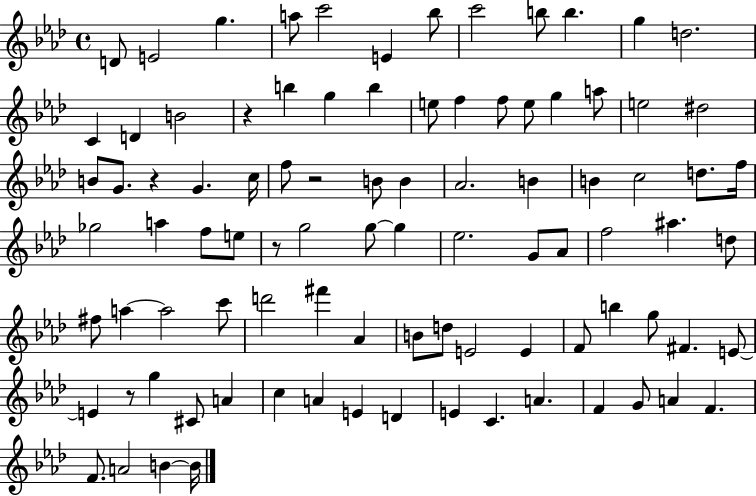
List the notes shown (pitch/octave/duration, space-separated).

D4/e E4/h G5/q. A5/e C6/h E4/q Bb5/e C6/h B5/e B5/q. G5/q D5/h. C4/q D4/q B4/h R/q B5/q G5/q B5/q E5/e F5/q F5/e E5/e G5/q A5/e E5/h D#5/h B4/e G4/e. R/q G4/q. C5/s F5/e R/h B4/e B4/q Ab4/h. B4/q B4/q C5/h D5/e. F5/s Gb5/h A5/q F5/e E5/e R/e G5/h G5/e G5/q Eb5/h. G4/e Ab4/e F5/h A#5/q. D5/e F#5/e A5/q A5/h C6/e D6/h F#6/q Ab4/q B4/e D5/e E4/h E4/q F4/e B5/q G5/e F#4/q. E4/e E4/q R/e G5/q C#4/e A4/q C5/q A4/q E4/q D4/q E4/q C4/q. A4/q. F4/q G4/e A4/q F4/q. F4/e. A4/h B4/q B4/s